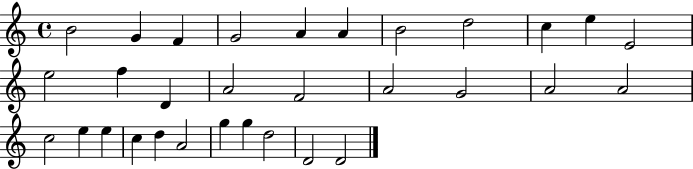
{
  \clef treble
  \time 4/4
  \defaultTimeSignature
  \key c \major
  b'2 g'4 f'4 | g'2 a'4 a'4 | b'2 d''2 | c''4 e''4 e'2 | \break e''2 f''4 d'4 | a'2 f'2 | a'2 g'2 | a'2 a'2 | \break c''2 e''4 e''4 | c''4 d''4 a'2 | g''4 g''4 d''2 | d'2 d'2 | \break \bar "|."
}